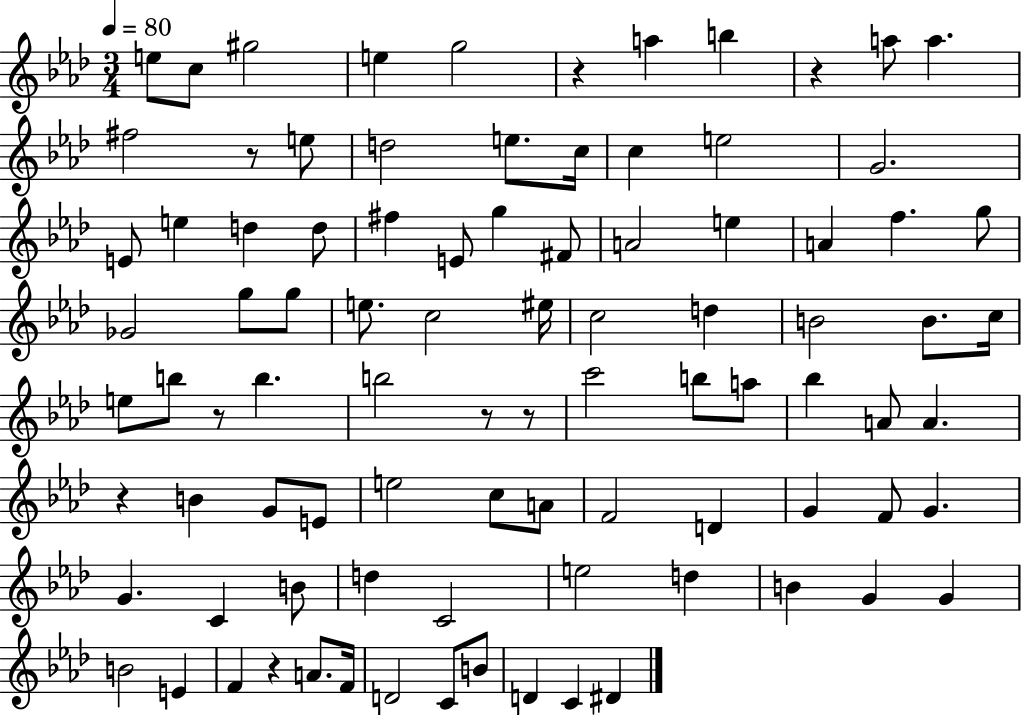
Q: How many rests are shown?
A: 8